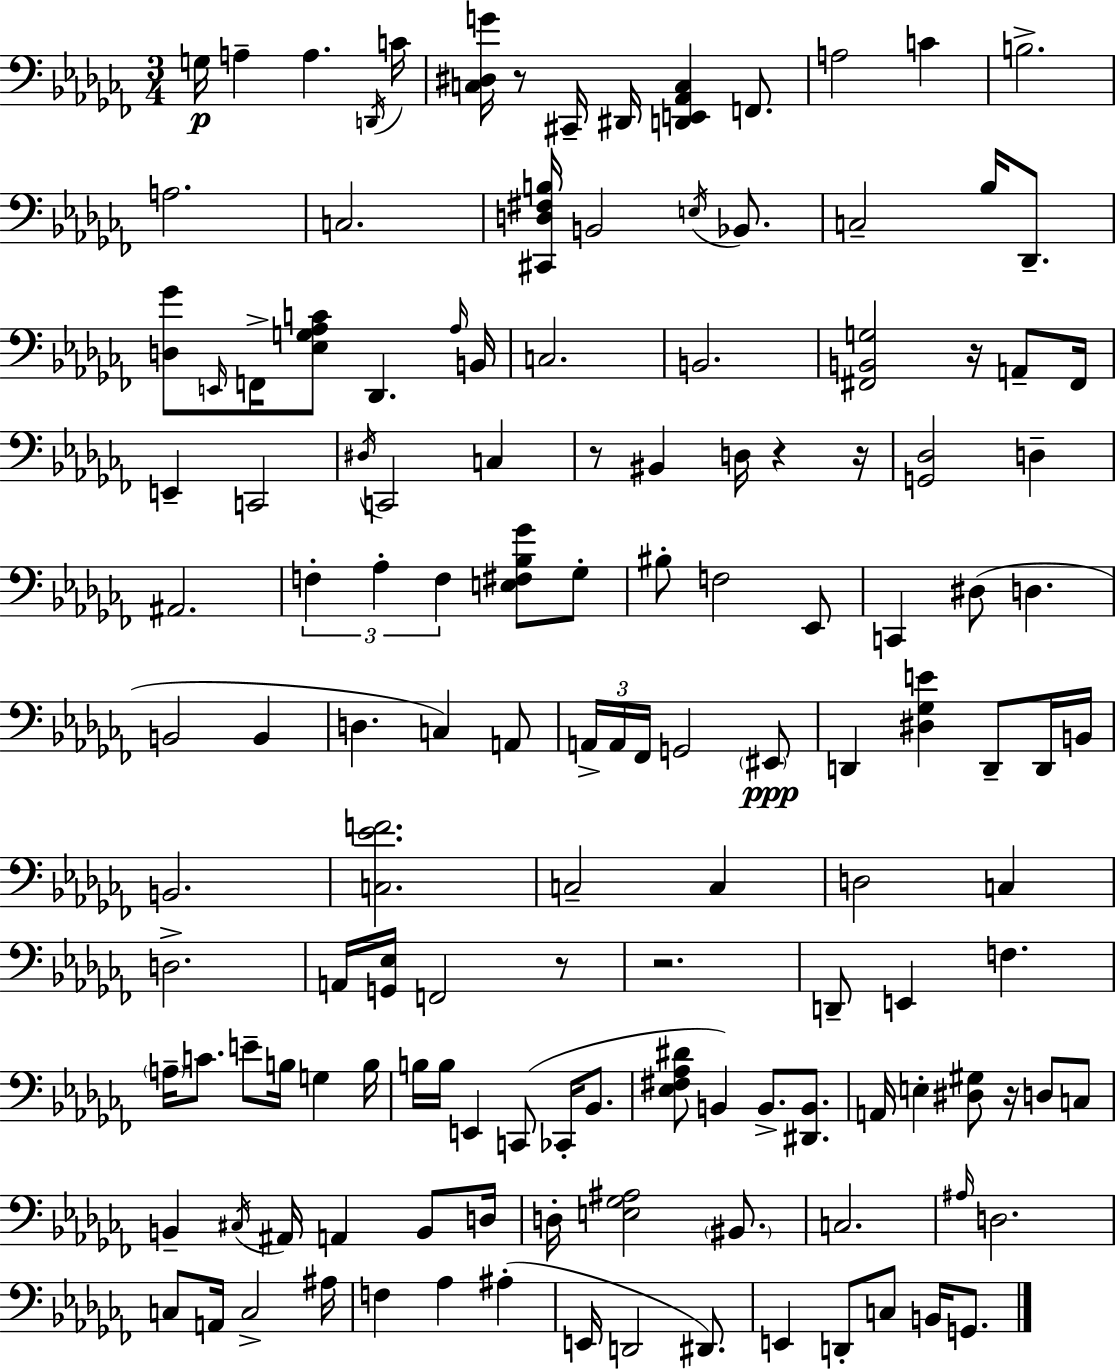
{
  \clef bass
  \numericTimeSignature
  \time 3/4
  \key aes \minor
  g16\p a4-- a4. \acciaccatura { d,16 } c'16 | <c dis g'>16 r8 cis,16-- dis,16 <d, e, aes, c>4 f,8. | a2 c'4 | b2.-> | \break a2. | c2. | <cis, d fis b>16 b,2 \acciaccatura { e16 } bes,8. | c2-- bes16 des,8.-- | \break <d ges'>8 \grace { e,16 } f,16-> <ees g aes c'>8 des,4. \grace { aes16 } b,16 | c2. | b,2. | <fis, b, g>2 r16 a,8-- fis,16 | \break e,4-- c,2 | \acciaccatura { dis16 } c,2 c4 | r8 bis,4 d16 r4 r16 | <g, des>2 d4-- | \break ais,2. | \tuplet 3/2 { f4-. aes4-. f4 } <e fis bes ges'>8 ges8-. | bis8-. f2 ees,8 | c,4 dis8( d4. | \break b,2 b,4 | d4. c4) a,8 | \tuplet 3/2 { a,16-> a,16 fes,16 } g,2 \parenthesize eis,8\ppp | d,4 <dis ges e'>4 d,8-- d,16 b,16 | \break b,2. | <c ees' f'>2. | c2-- c4 | d2 c4 | \break d2.-> | a,16 <g, ees>16 f,2 r8 | r2. | d,8-- e,4 f4. | \break \parenthesize a16-- c'8. e'8-- b16 g4 b16 | b16 b16 e,4 c,8( ces,16-. bes,8. | <ees fis aes dis'>8 b,4) b,8.-> <dis, b,>8. | a,16 e4-. <dis gis>8 r16 d8 c8 | \break b,4-- \acciaccatura { cis16 } ais,16 a,4 b,8 d16 | d16-. <e ges ais>2 \parenthesize bis,8. | c2. | \grace { ais16 } d2. | \break c8 a,16 c2-> ais16 | f4 aes4 ais4-.( | e,16 d,2 dis,8.) | e,4 d,8-. c8 b,16 g,8. | \break \bar "|."
}